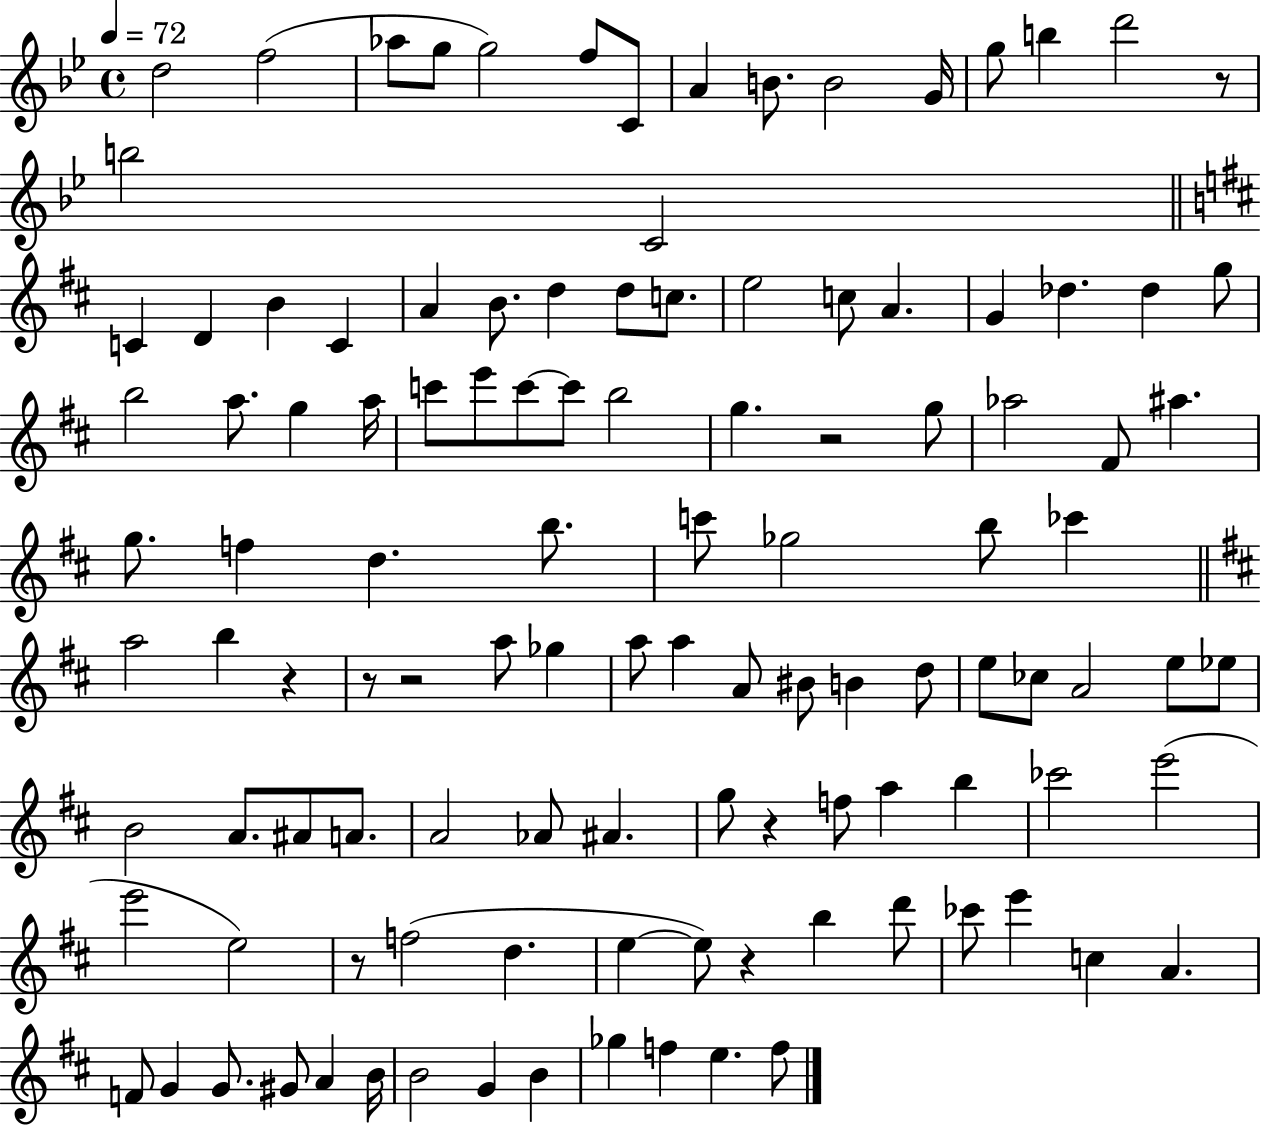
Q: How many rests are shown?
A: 8